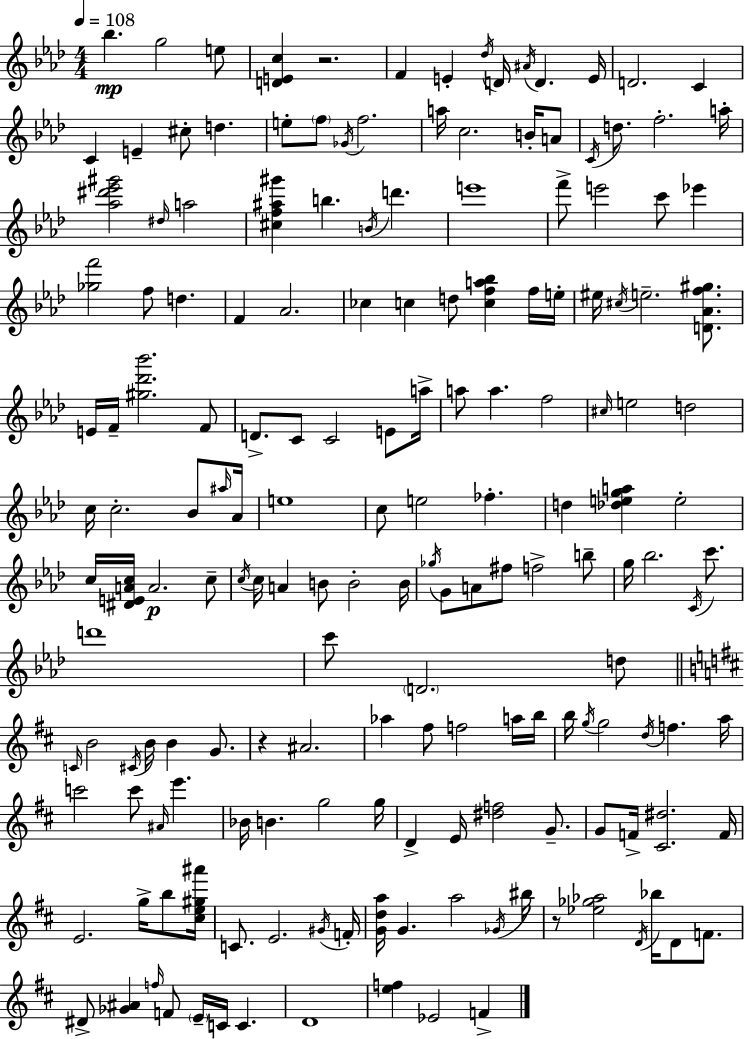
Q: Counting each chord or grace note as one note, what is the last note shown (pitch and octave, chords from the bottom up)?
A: F4